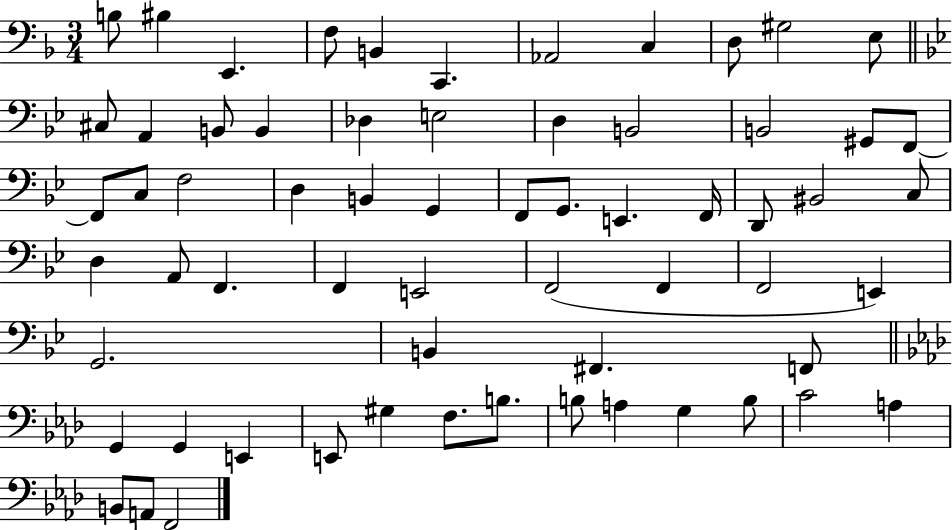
{
  \clef bass
  \numericTimeSignature
  \time 3/4
  \key f \major
  b8 bis4 e,4. | f8 b,4 c,4. | aes,2 c4 | d8 gis2 e8 | \break \bar "||" \break \key g \minor cis8 a,4 b,8 b,4 | des4 e2 | d4 b,2 | b,2 gis,8 f,8~ | \break f,8 c8 f2 | d4 b,4 g,4 | f,8 g,8. e,4. f,16 | d,8 bis,2 c8 | \break d4 a,8 f,4. | f,4 e,2 | f,2( f,4 | f,2 e,4) | \break g,2. | b,4 fis,4. f,8 | \bar "||" \break \key aes \major g,4 g,4 e,4 | e,8 gis4 f8. b8. | b8 a4 g4 b8 | c'2 a4 | \break b,8 a,8 f,2 | \bar "|."
}